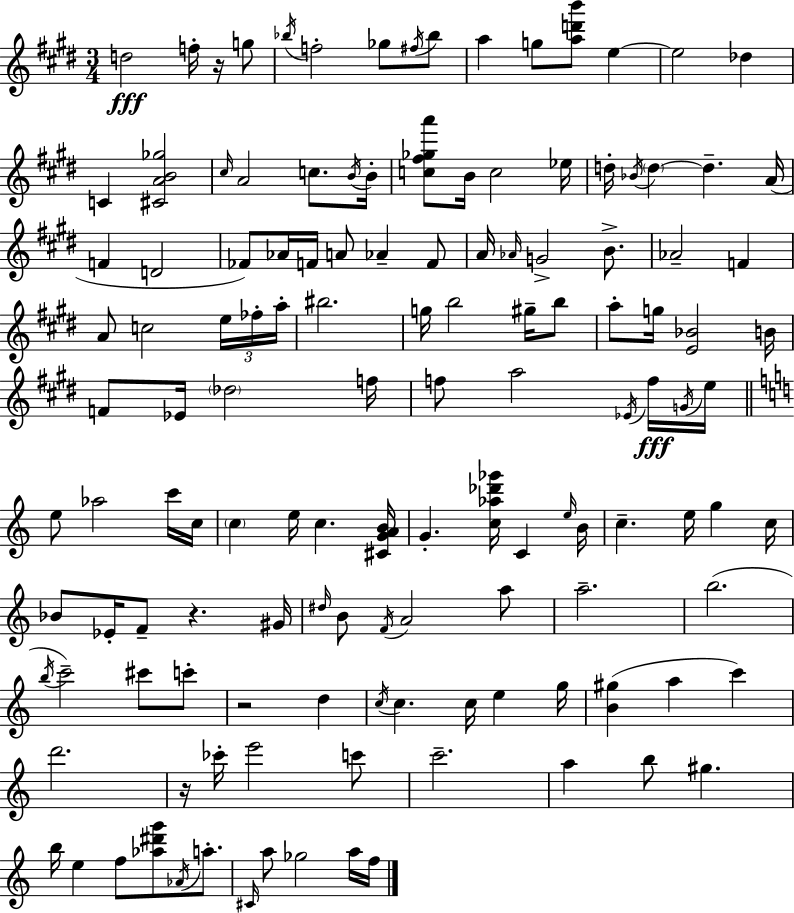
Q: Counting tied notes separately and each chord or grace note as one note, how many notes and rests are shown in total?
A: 132